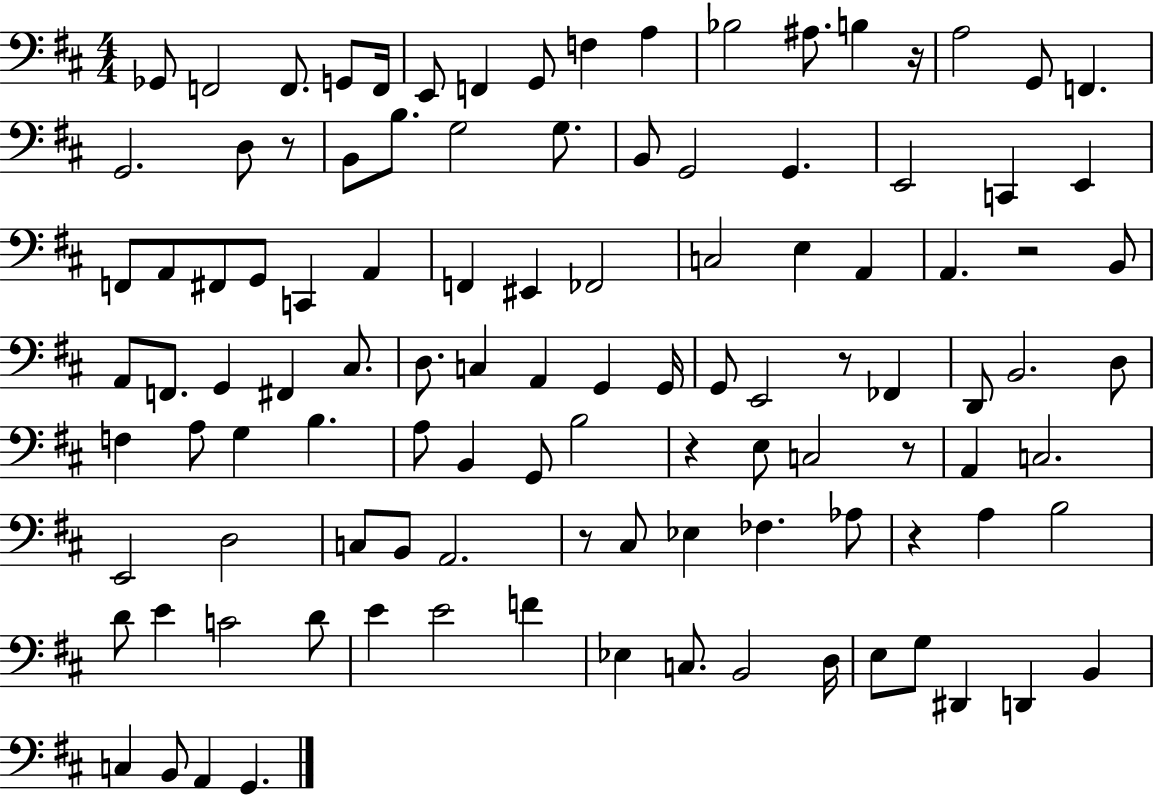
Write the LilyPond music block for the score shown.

{
  \clef bass
  \numericTimeSignature
  \time 4/4
  \key d \major
  ges,8 f,2 f,8. g,8 f,16 | e,8 f,4 g,8 f4 a4 | bes2 ais8. b4 r16 | a2 g,8 f,4. | \break g,2. d8 r8 | b,8 b8. g2 g8. | b,8 g,2 g,4. | e,2 c,4 e,4 | \break f,8 a,8 fis,8 g,8 c,4 a,4 | f,4 eis,4 fes,2 | c2 e4 a,4 | a,4. r2 b,8 | \break a,8 f,8. g,4 fis,4 cis8. | d8. c4 a,4 g,4 g,16 | g,8 e,2 r8 fes,4 | d,8 b,2. d8 | \break f4 a8 g4 b4. | a8 b,4 g,8 b2 | r4 e8 c2 r8 | a,4 c2. | \break e,2 d2 | c8 b,8 a,2. | r8 cis8 ees4 fes4. aes8 | r4 a4 b2 | \break d'8 e'4 c'2 d'8 | e'4 e'2 f'4 | ees4 c8. b,2 d16 | e8 g8 dis,4 d,4 b,4 | \break c4 b,8 a,4 g,4. | \bar "|."
}